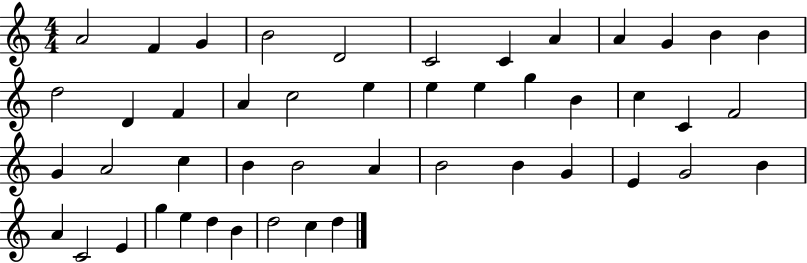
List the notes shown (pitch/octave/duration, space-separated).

A4/h F4/q G4/q B4/h D4/h C4/h C4/q A4/q A4/q G4/q B4/q B4/q D5/h D4/q F4/q A4/q C5/h E5/q E5/q E5/q G5/q B4/q C5/q C4/q F4/h G4/q A4/h C5/q B4/q B4/h A4/q B4/h B4/q G4/q E4/q G4/h B4/q A4/q C4/h E4/q G5/q E5/q D5/q B4/q D5/h C5/q D5/q